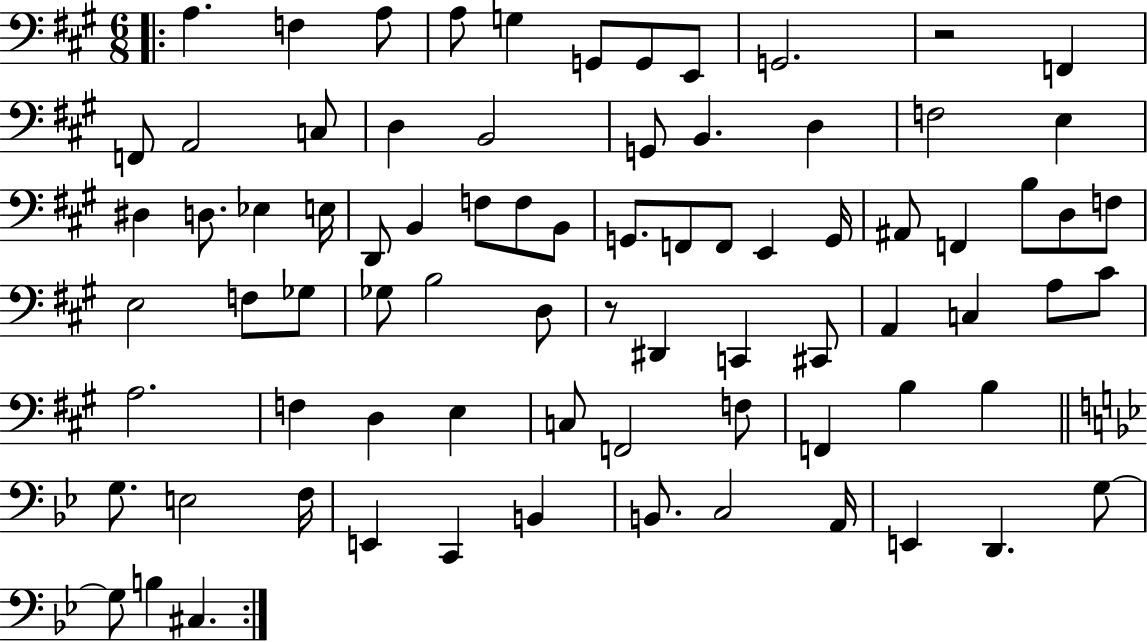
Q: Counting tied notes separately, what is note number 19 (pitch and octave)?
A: F3